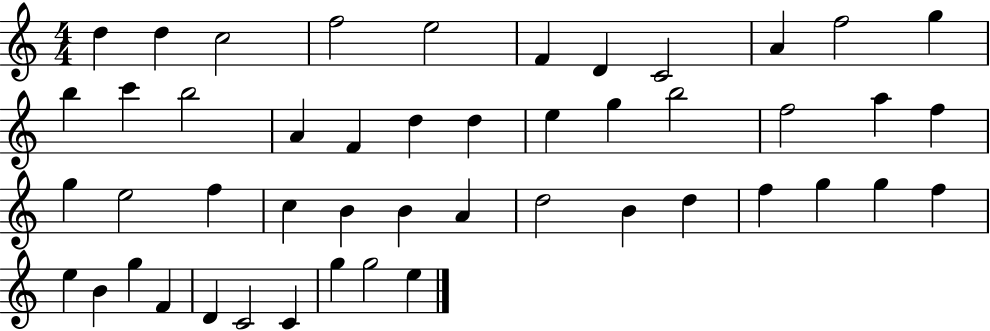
{
  \clef treble
  \numericTimeSignature
  \time 4/4
  \key c \major
  d''4 d''4 c''2 | f''2 e''2 | f'4 d'4 c'2 | a'4 f''2 g''4 | \break b''4 c'''4 b''2 | a'4 f'4 d''4 d''4 | e''4 g''4 b''2 | f''2 a''4 f''4 | \break g''4 e''2 f''4 | c''4 b'4 b'4 a'4 | d''2 b'4 d''4 | f''4 g''4 g''4 f''4 | \break e''4 b'4 g''4 f'4 | d'4 c'2 c'4 | g''4 g''2 e''4 | \bar "|."
}